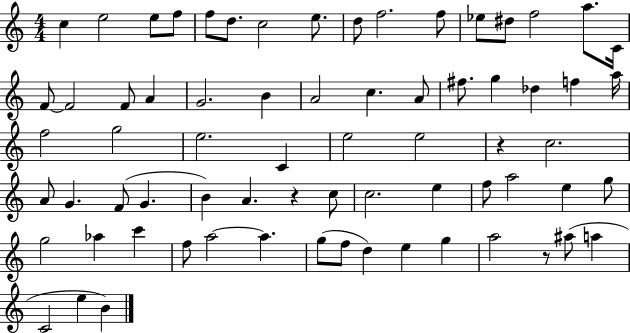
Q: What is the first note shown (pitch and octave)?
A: C5